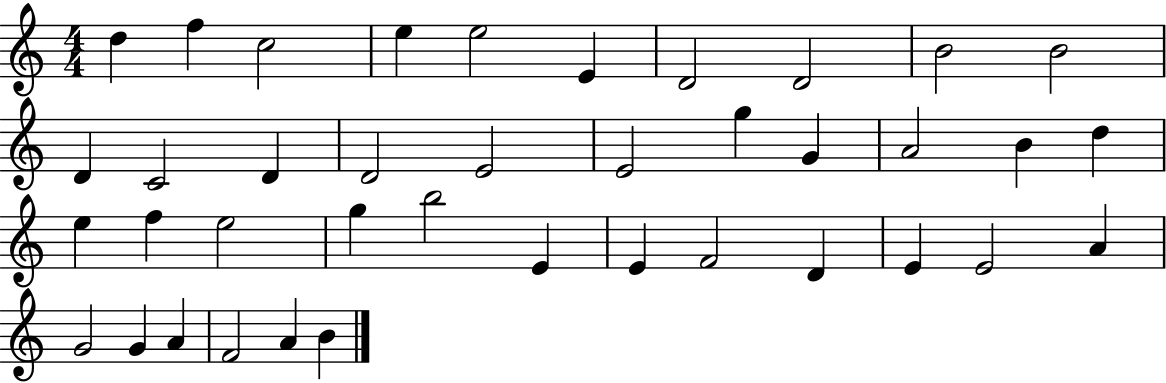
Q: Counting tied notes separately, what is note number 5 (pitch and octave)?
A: E5